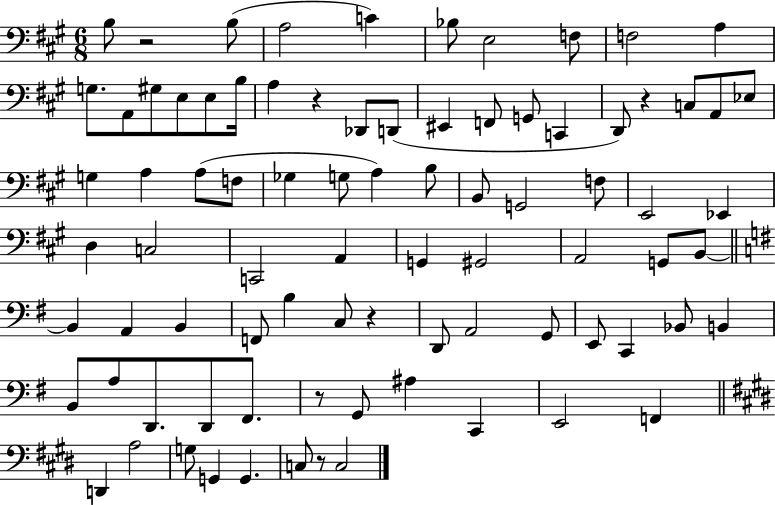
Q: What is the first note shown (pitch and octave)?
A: B3